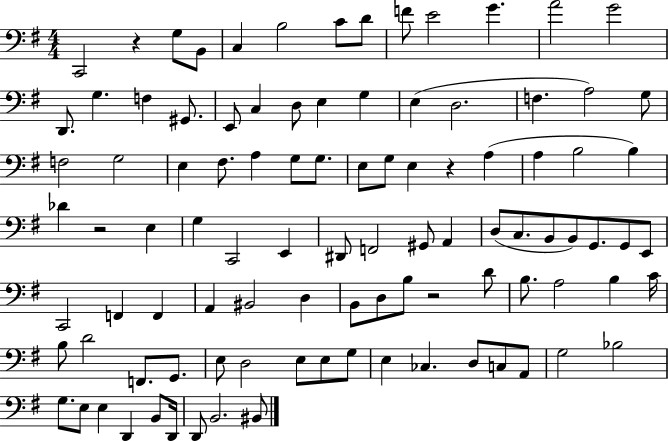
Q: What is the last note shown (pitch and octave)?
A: B#2